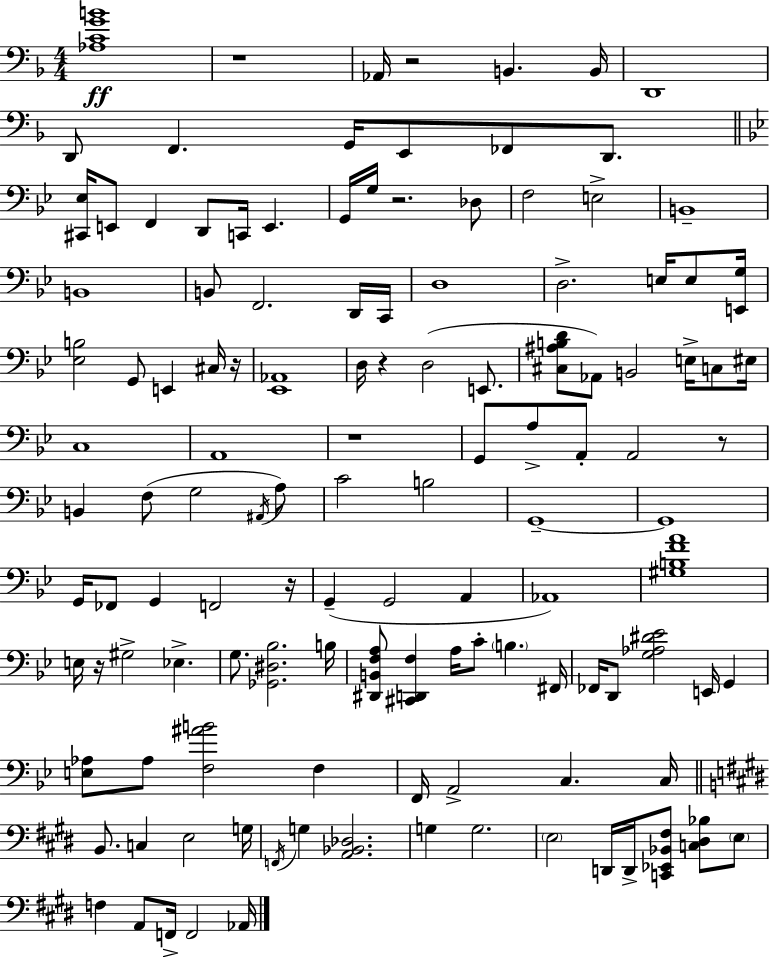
X:1
T:
M:4/4
L:1/8
K:F clef=bass
!ff![_A,CG=B]8 | z8 | _A,,/2 z4 =B,,3 =B,,/2 | D,,8 |
D,, F,,3 G,,/2 E,, _F,, D,,3/2 ||
K:Bb clef=bass
[^C,,E,]/2 =E,, F,,2 D,, =C,,/2 =E,,3 | G,,/2 G,/2 z6 _D, | F,4 !accent!=E,4 | !tenuto!=B,,8 |
=B,,8 | =B,, F,,6 D,,/2 C,,/2 | D,8 | !accent!D,6 =E,/2 =E, [=E,,G,]/2 |
[E,=B,]4 G,, =E,,2 ^C,/2 z/2 | [E,,_A,,]8 | D,/2 z2 (D,4 =E,,3/2 | [^C,^A,=B,D] _A,,) =B,,4 !accent!=E,/2 =C, ^E,/2 |
C,8 | A,,8 | z8 | G,, !accent!A, .A,, A,,4 z |
=B,,2 (F, G,4 {/^A,,/2} =A,) | C4 =B,4 | !tenuto!G,,8- | G,,8 |
G,,/2 _F,, G,,2 =F,,4 z/2 | (!tenuto!G,,2 G,,4 A,,2 | _A,,8) | [^G,=B,FA]8 |
=E,/2 z/2 !accent!^G,4 !accent!_E,3 | G,3/2 [_G,,^D,B,]6 =B,/2 | [^D,,=B,,F,A,] [^C,,=D,,F,]2 A,/2 .=C =B,3 ^F,,/2 | _F,,/2 D,, [G,_A,^DE]4 =E,,/2 G,,2 |
[=E,_A,] _A, [F,^A=B]4 F,2 | F,,/2 !accent!A,,4 C,3 C,/2 ||
K:E clef=bass
B,,3/2 =C,2 E,4 =G,/2 | {/=F,,/2} =G,2 [A,,_B,,_D,]6 | =G,2 =G,6 | E,4 =D,,/2 !accent!=D,,/2 [=C,,_E,,_B,,F,] [=C,^D,_B,] =E, |
=F,2 A,, !accent!=F,,/2 =F,,4 _A,,/2 |]